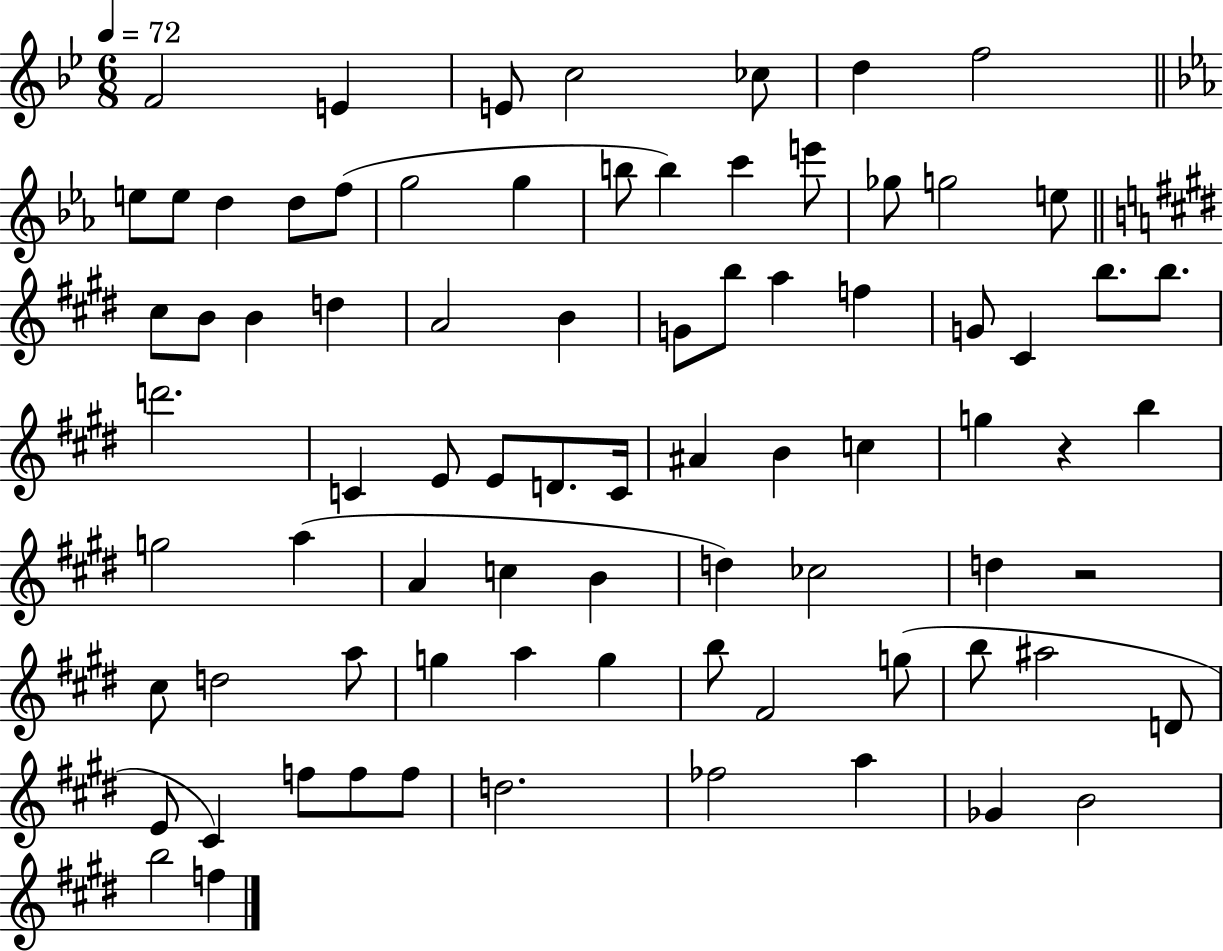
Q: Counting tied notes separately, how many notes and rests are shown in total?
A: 80